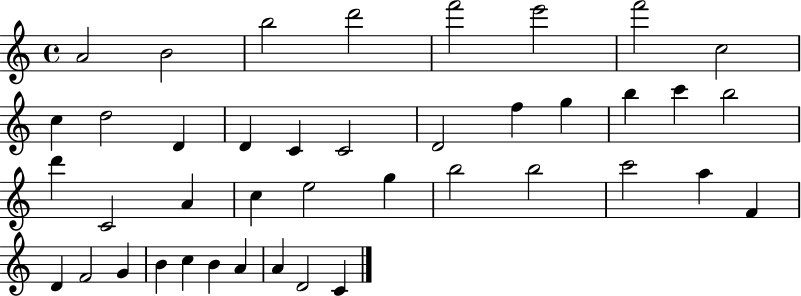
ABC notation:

X:1
T:
M:C
L:1/8
K:C
A4 B4 | b4 d'4 | f'4 e'4 | f'4 c4 |
c2 d4 D2 | D2 C2 C4 | D4 f2 g2 | b2 c'2 b4 |
d'2 C4 A2 | c2 e4 g2 | b4 b4 | c'4 a2 F2 |
D2 F4 G2 | B2 c2 B2 A2 | A2 D4 C2 |]